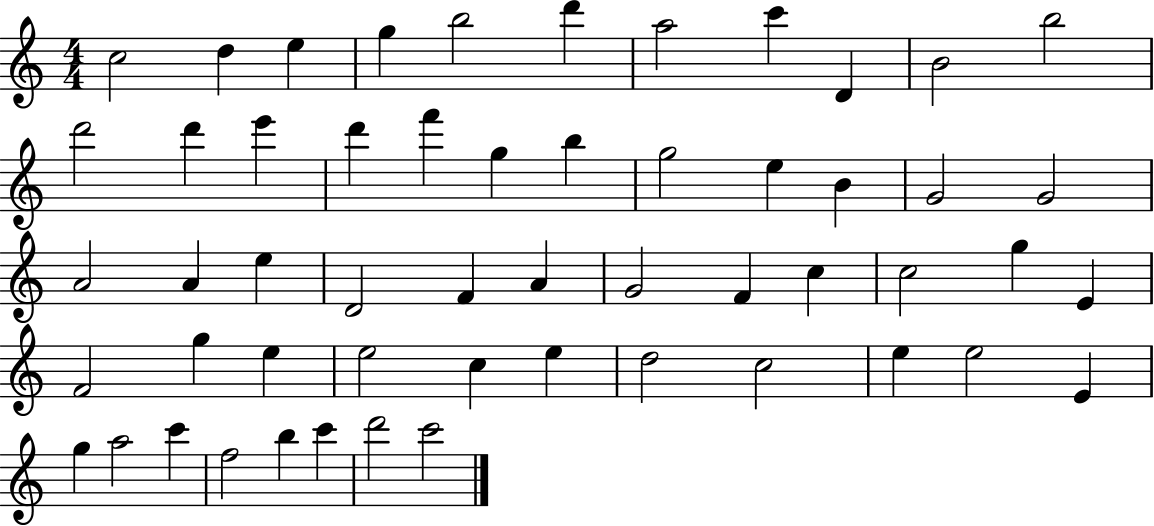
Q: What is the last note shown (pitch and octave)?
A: C6